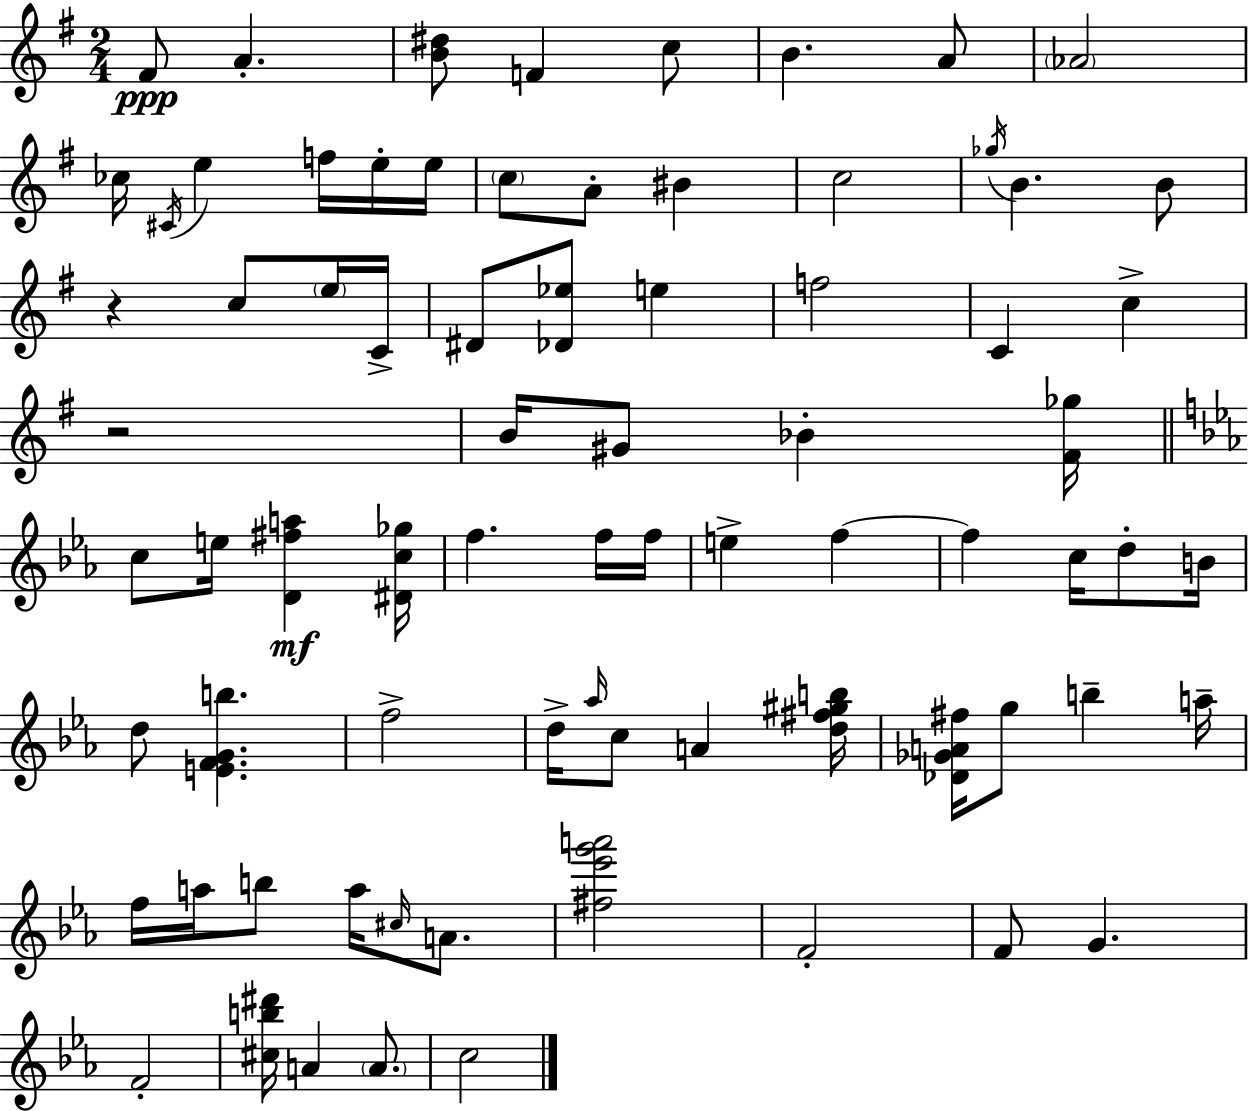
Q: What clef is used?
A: treble